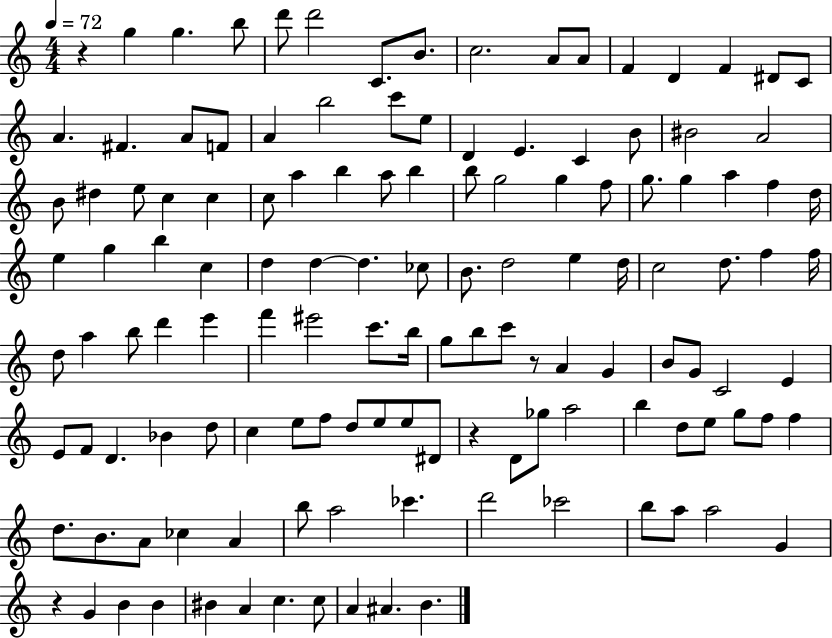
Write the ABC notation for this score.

X:1
T:
M:4/4
L:1/8
Q:1/4=72
K:C
z2 g2 g3 b | d' d'4 C3/2 B3/2 | c6 A A | F2 D2 F2 ^D C |
A3 ^F3 A =F | A2 b4 c' e | D2 E3 C2 B | ^B4 A4 |
B ^d2 e c2 c2 | c a2 b2 a b2 | b g4 g2 f | g3/2 g2 a2 f2 d/2 |
e2 g2 b2 c2 | d2 d2- d3 _c | B3/2 d4 e2 d/2 | c4 d3/2 f2 f/2 |
d a2 b d'2 e'2 | f'2 ^e'4 c'3/2 b/2 | g b c' z A2 G2 | B G C4 E2 |
E F D3 _B2 d | c2 e f d e e ^D | z2 D _g a4 | b2 d e g f f2 |
d3/2 B3/2 A _c2 A2 | b a4 _c'3 | d'4 _c'4 | b a a4 G2 |
z2 G2 B2 B2 | ^B2 A2 c3 c | A2 ^A3 B3 |]